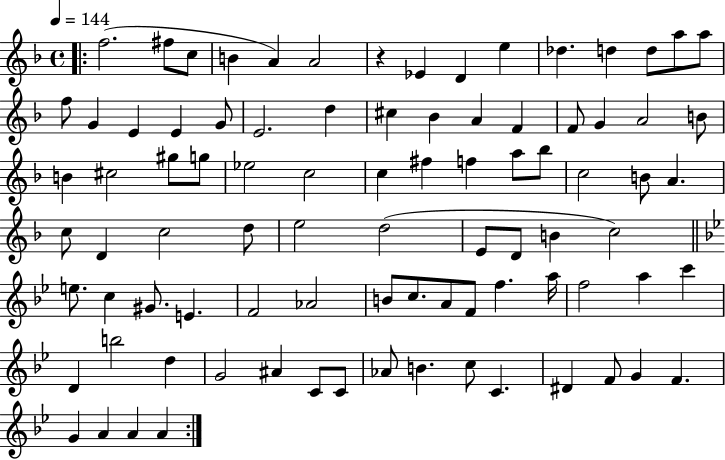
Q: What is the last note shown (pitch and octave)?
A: A4